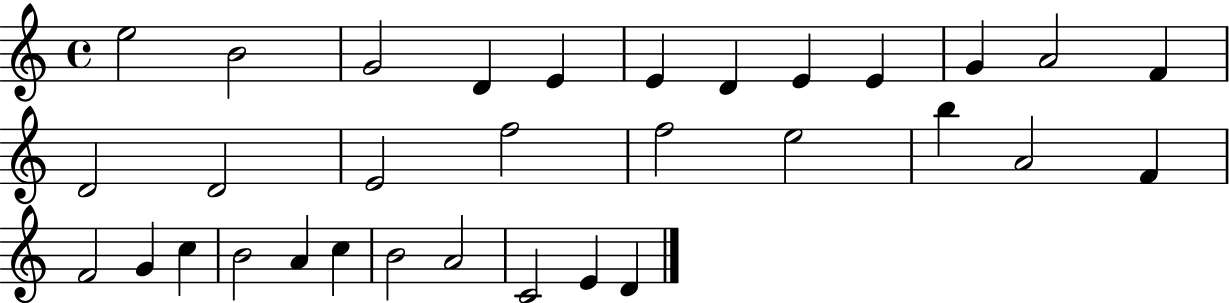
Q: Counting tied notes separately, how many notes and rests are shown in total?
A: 32